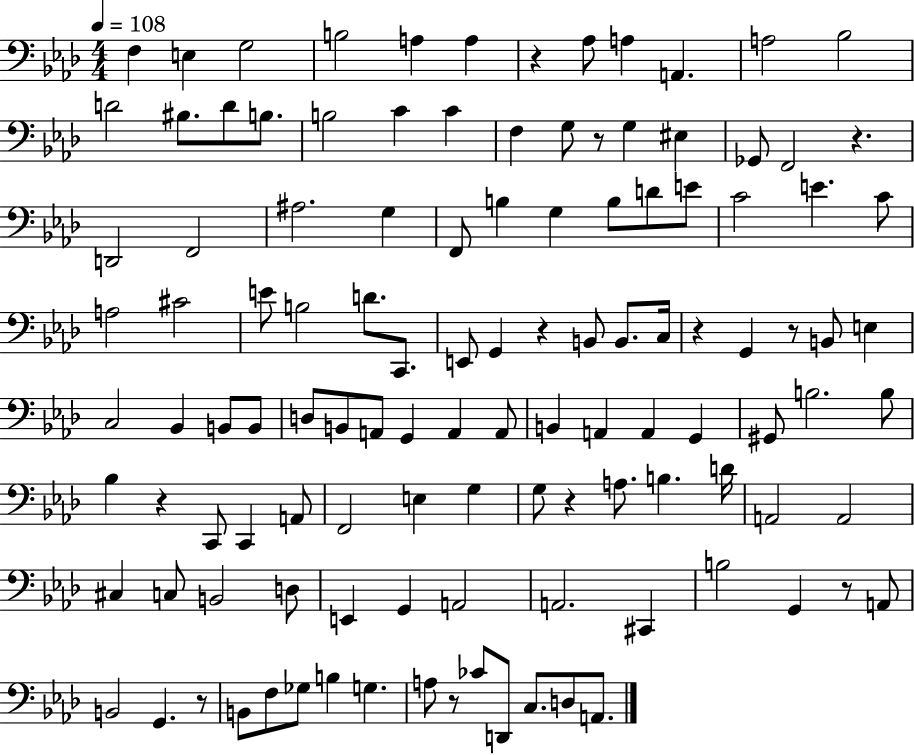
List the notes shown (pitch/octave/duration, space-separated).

F3/q E3/q G3/h B3/h A3/q A3/q R/q Ab3/e A3/q A2/q. A3/h Bb3/h D4/h B#3/e. D4/e B3/e. B3/h C4/q C4/q F3/q G3/e R/e G3/q E#3/q Gb2/e F2/h R/q. D2/h F2/h A#3/h. G3/q F2/e B3/q G3/q B3/e D4/e E4/e C4/h E4/q. C4/e A3/h C#4/h E4/e B3/h D4/e. C2/e. E2/e G2/q R/q B2/e B2/e. C3/s R/q G2/q R/e B2/e E3/q C3/h Bb2/q B2/e B2/e D3/e B2/e A2/e G2/q A2/q A2/e B2/q A2/q A2/q G2/q G#2/e B3/h. B3/e Bb3/q R/q C2/e C2/q A2/e F2/h E3/q G3/q G3/e R/q A3/e. B3/q. D4/s A2/h A2/h C#3/q C3/e B2/h D3/e E2/q G2/q A2/h A2/h. C#2/q B3/h G2/q R/e A2/e B2/h G2/q. R/e B2/e F3/e Gb3/e B3/q G3/q. A3/e R/e Cb4/e D2/e C3/e. D3/e A2/e.